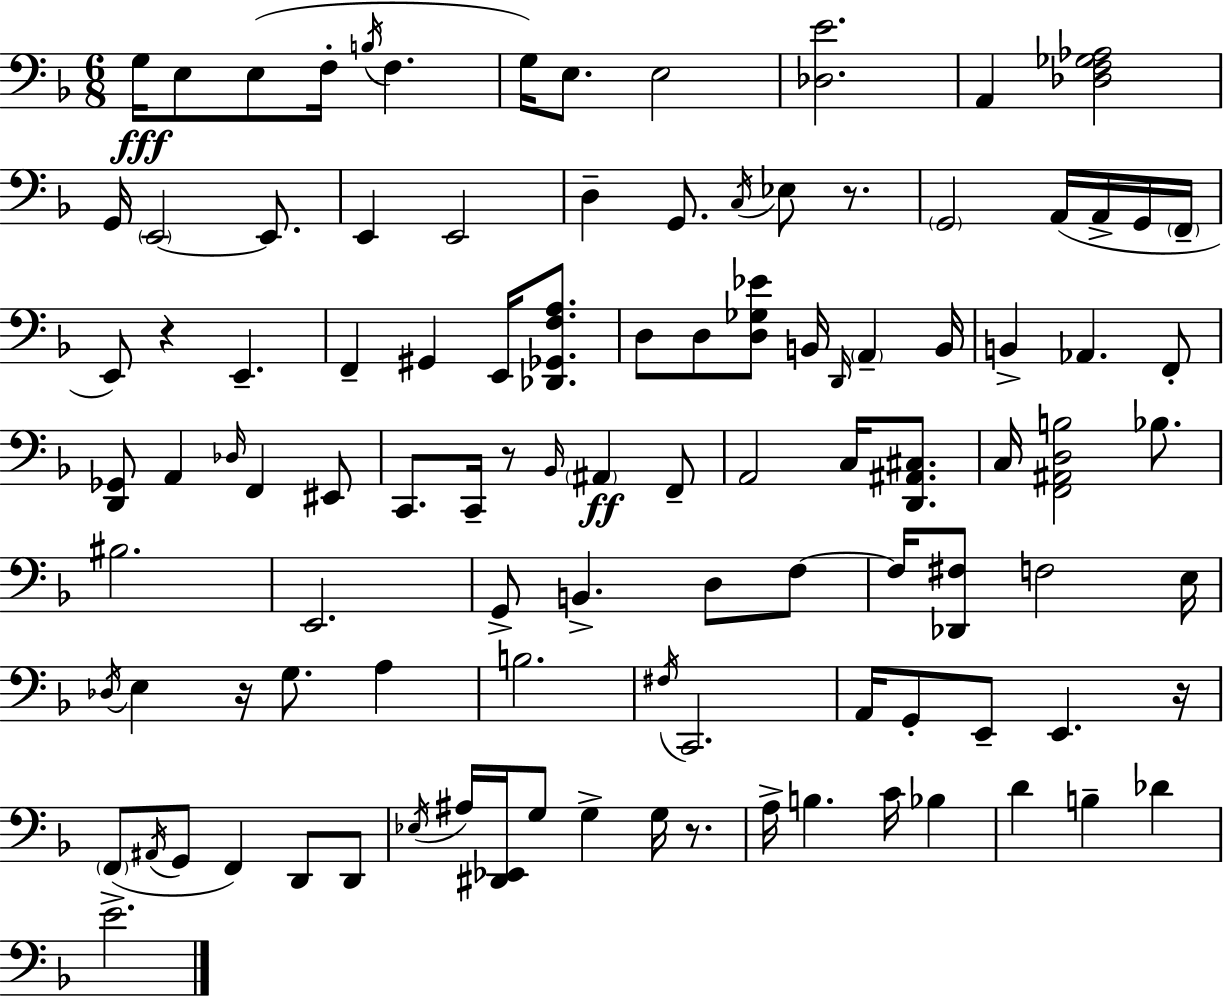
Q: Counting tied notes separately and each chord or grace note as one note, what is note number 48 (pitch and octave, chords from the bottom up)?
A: C2